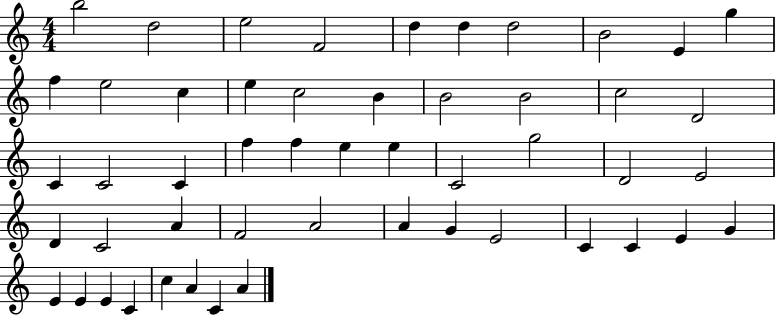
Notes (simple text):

B5/h D5/h E5/h F4/h D5/q D5/q D5/h B4/h E4/q G5/q F5/q E5/h C5/q E5/q C5/h B4/q B4/h B4/h C5/h D4/h C4/q C4/h C4/q F5/q F5/q E5/q E5/q C4/h G5/h D4/h E4/h D4/q C4/h A4/q F4/h A4/h A4/q G4/q E4/h C4/q C4/q E4/q G4/q E4/q E4/q E4/q C4/q C5/q A4/q C4/q A4/q